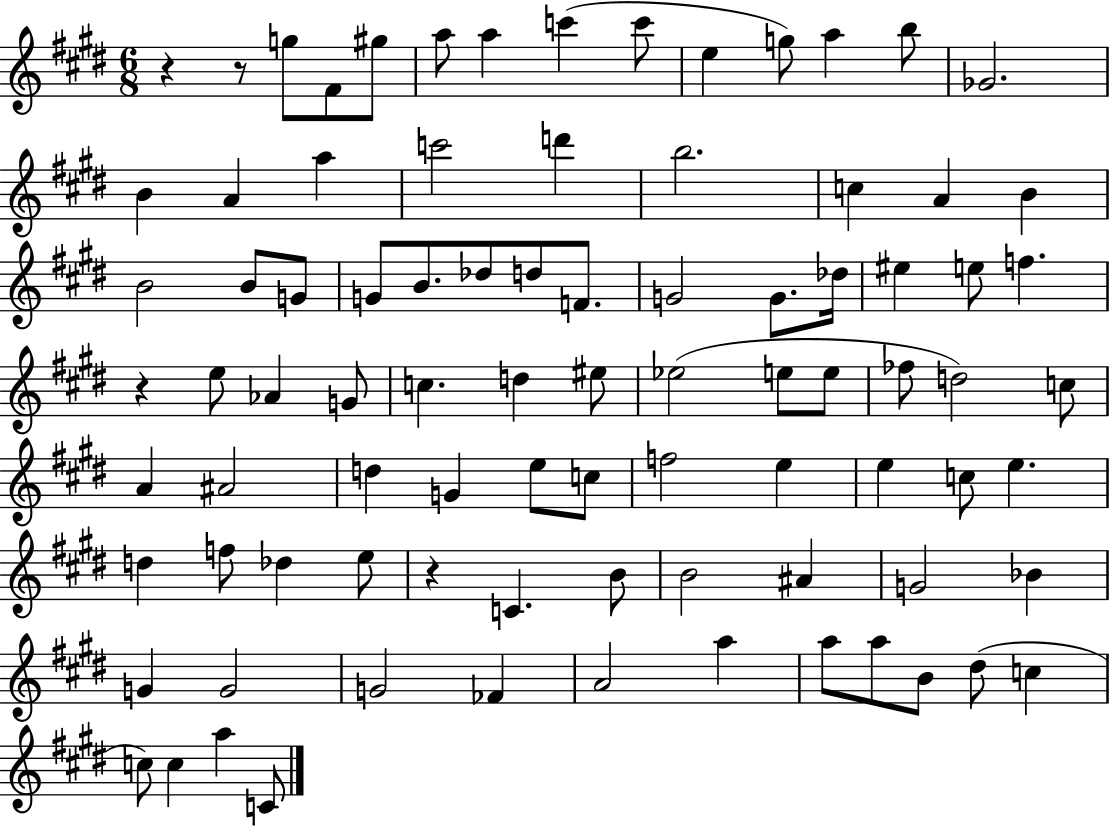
R/q R/e G5/e F#4/e G#5/e A5/e A5/q C6/q C6/e E5/q G5/e A5/q B5/e Gb4/h. B4/q A4/q A5/q C6/h D6/q B5/h. C5/q A4/q B4/q B4/h B4/e G4/e G4/e B4/e. Db5/e D5/e F4/e. G4/h G4/e. Db5/s E#5/q E5/e F5/q. R/q E5/e Ab4/q G4/e C5/q. D5/q E#5/e Eb5/h E5/e E5/e Fb5/e D5/h C5/e A4/q A#4/h D5/q G4/q E5/e C5/e F5/h E5/q E5/q C5/e E5/q. D5/q F5/e Db5/q E5/e R/q C4/q. B4/e B4/h A#4/q G4/h Bb4/q G4/q G4/h G4/h Fb4/q A4/h A5/q A5/e A5/e B4/e D#5/e C5/q C5/e C5/q A5/q C4/e